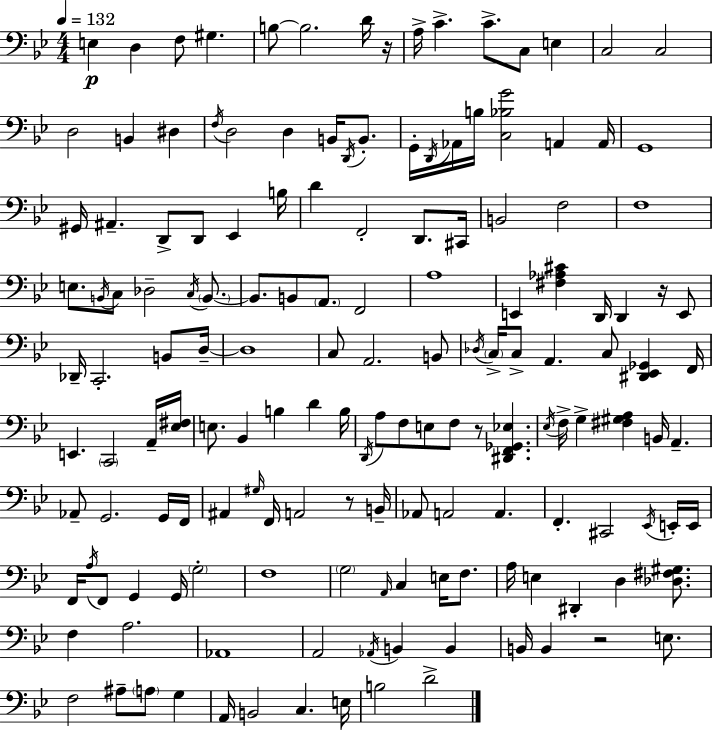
{
  \clef bass
  \numericTimeSignature
  \time 4/4
  \key g \minor
  \tempo 4 = 132
  e4\p d4 f8 gis4. | b8~ b2. d'16 r16 | a16-> c'4.-> c'8.-> c8 e4 | c2 c2 | \break d2 b,4 dis4 | \acciaccatura { f16 } d2 d4 b,16 \acciaccatura { d,16 } b,8.-. | g,16-. \acciaccatura { d,16 } aes,16 b16 <c bes g'>2 a,4 a,16 | g,1 | \break gis,16 ais,4.-- d,8-> d,8 ees,4 b16 | d'4 f,2-. d,8. cis,16 | b,2 f2 | f1 | \break e8. \acciaccatura { b,16 } c8 des2-- \acciaccatura { c16 } \parenthesize b,8.~ | b,8. b,8 \parenthesize a,8. f,2 | a1 | e,4 <fis aes cis'>4 d,16 d,4 r16 e,8 | \break des,16-- c,2.-. b,8 d16--~ | d1 | c8 a,2. b,8 | \acciaccatura { des16 } \parenthesize c16-> c8-> a,4. c8 <dis, ees, ges,>4 f,16 | \break e,4. \parenthesize c,2 a,16-- <ees fis>16 | e8. bes,4 b4 d'4 b16 | \acciaccatura { d,16 } a8 f8 e8 f8 r8 <dis, f, ges, ees>4. | \acciaccatura { ees16 } f16-> g4-> <fis gis a>4 b,16 a,4.-- | \break aes,8-- g,2. g,16 f,16 | ais,4 \grace { gis16 } f,16 a,2 r8 b,16-- | aes,8 a,2 a,4. | f,4.-. cis,2 \acciaccatura { ees,16 } e,16-. e,16 | \break f,16 \acciaccatura { a16 } f,8 g,4 g,16 \parenthesize g2-. | f1 | \parenthesize g2 \grace { a,16 } c4 e16 f8. | a16 e4 dis,4-. d4 <des fis gis>8. | \break f4 a2. | aes,1 | a,2 \acciaccatura { aes,16 } b,4 b,4 | b,16 b,4 r2 e8. | \break f2 ais8-- \parenthesize a8 g4 | a,16 b,2 c4. e16 | b2 d'2-> | \bar "|."
}